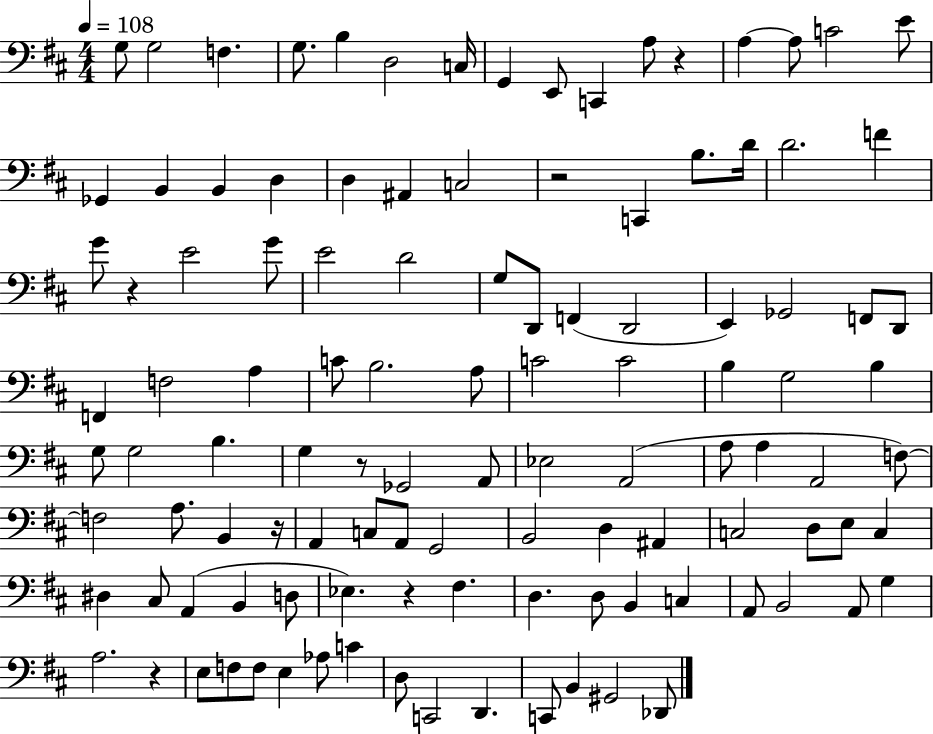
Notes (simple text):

G3/e G3/h F3/q. G3/e. B3/q D3/h C3/s G2/q E2/e C2/q A3/e R/q A3/q A3/e C4/h E4/e Gb2/q B2/q B2/q D3/q D3/q A#2/q C3/h R/h C2/q B3/e. D4/s D4/h. F4/q G4/e R/q E4/h G4/e E4/h D4/h G3/e D2/e F2/q D2/h E2/q Gb2/h F2/e D2/e F2/q F3/h A3/q C4/e B3/h. A3/e C4/h C4/h B3/q G3/h B3/q G3/e G3/h B3/q. G3/q R/e Gb2/h A2/e Eb3/h A2/h A3/e A3/q A2/h F3/e F3/h A3/e. B2/q R/s A2/q C3/e A2/e G2/h B2/h D3/q A#2/q C3/h D3/e E3/e C3/q D#3/q C#3/e A2/q B2/q D3/e Eb3/q. R/q F#3/q. D3/q. D3/e B2/q C3/q A2/e B2/h A2/e G3/q A3/h. R/q E3/e F3/e F3/e E3/q Ab3/e C4/q D3/e C2/h D2/q. C2/e B2/q G#2/h Db2/e